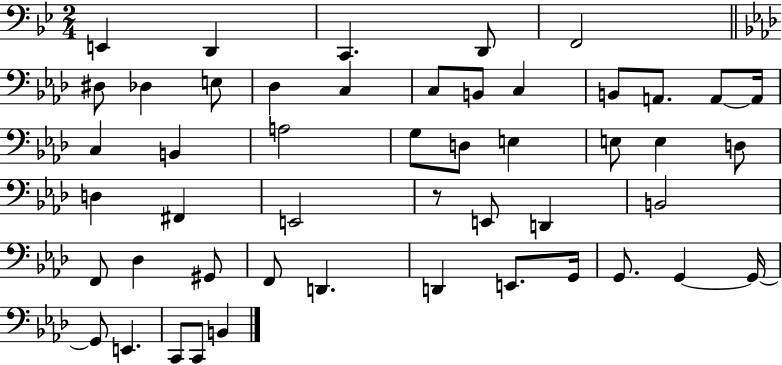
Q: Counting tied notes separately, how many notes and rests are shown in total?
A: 49